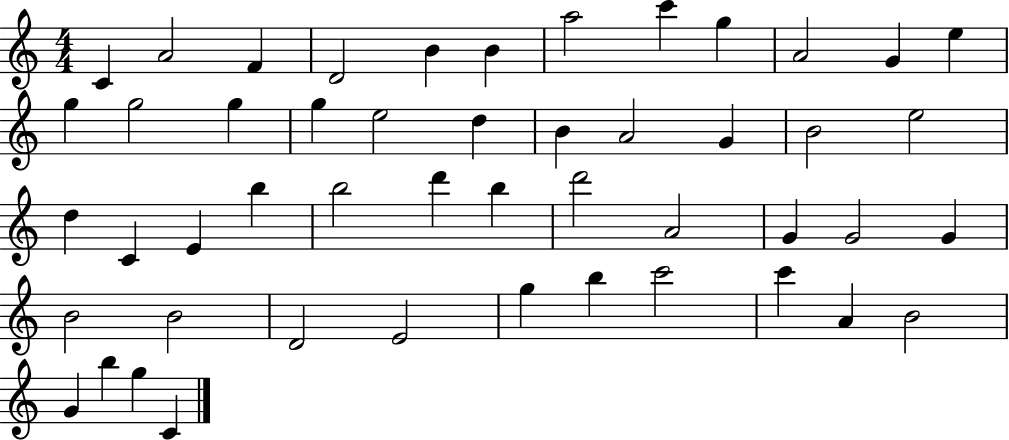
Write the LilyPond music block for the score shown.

{
  \clef treble
  \numericTimeSignature
  \time 4/4
  \key c \major
  c'4 a'2 f'4 | d'2 b'4 b'4 | a''2 c'''4 g''4 | a'2 g'4 e''4 | \break g''4 g''2 g''4 | g''4 e''2 d''4 | b'4 a'2 g'4 | b'2 e''2 | \break d''4 c'4 e'4 b''4 | b''2 d'''4 b''4 | d'''2 a'2 | g'4 g'2 g'4 | \break b'2 b'2 | d'2 e'2 | g''4 b''4 c'''2 | c'''4 a'4 b'2 | \break g'4 b''4 g''4 c'4 | \bar "|."
}